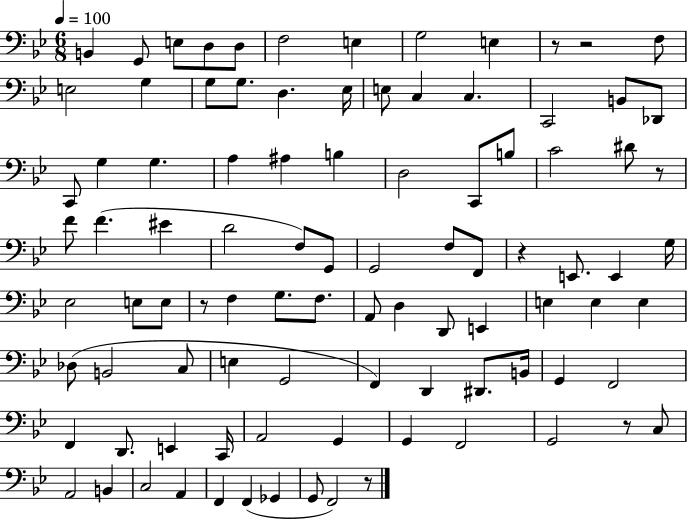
{
  \clef bass
  \numericTimeSignature
  \time 6/8
  \key bes \major
  \tempo 4 = 100
  b,4 g,8 e8 d8 d8 | f2 e4 | g2 e4 | r8 r2 f8 | \break e2 g4 | g8 g8. d4. ees16 | e8 c4 c4. | c,2 b,8 des,8 | \break c,8 g4 g4. | a4 ais4 b4 | d2 c,8 b8 | c'2 dis'8 r8 | \break f'8 f'4.( eis'4 | d'2 f8) g,8 | g,2 f8 f,8 | r4 e,8. e,4 g16 | \break ees2 e8 e8 | r8 f4 g8. f8. | a,8 d4 d,8 e,4 | e4 e4 e4 | \break des8( b,2 c8 | e4 g,2 | f,4) d,4 dis,8. b,16 | g,4 f,2 | \break f,4 d,8. e,4 c,16 | a,2 g,4 | g,4 f,2 | g,2 r8 c8 | \break a,2 b,4 | c2 a,4 | f,4 f,4( ges,4 | g,8 f,2) r8 | \break \bar "|."
}